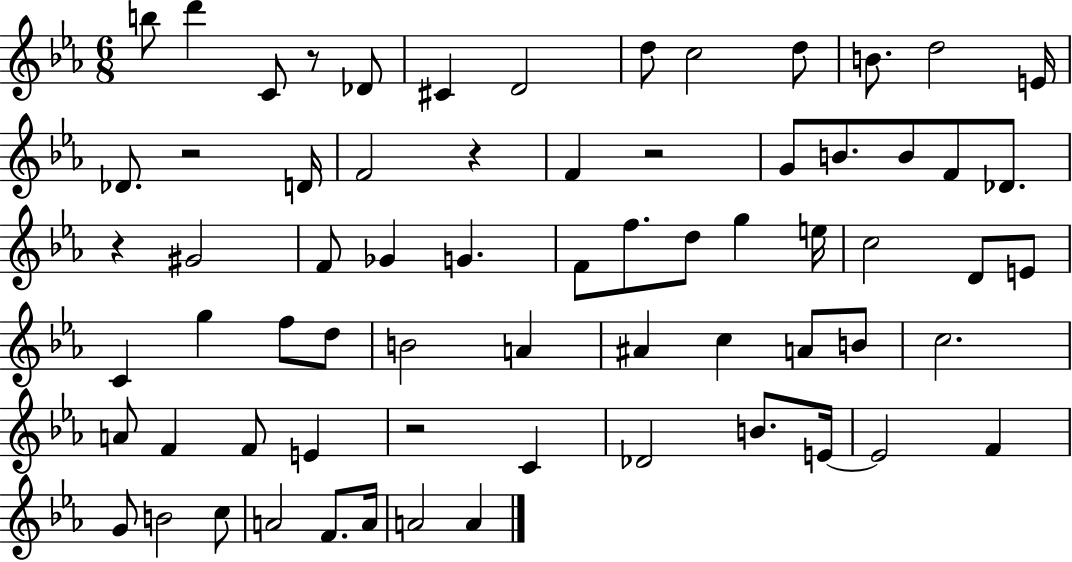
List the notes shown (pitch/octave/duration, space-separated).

B5/e D6/q C4/e R/e Db4/e C#4/q D4/h D5/e C5/h D5/e B4/e. D5/h E4/s Db4/e. R/h D4/s F4/h R/q F4/q R/h G4/e B4/e. B4/e F4/e Db4/e. R/q G#4/h F4/e Gb4/q G4/q. F4/e F5/e. D5/e G5/q E5/s C5/h D4/e E4/e C4/q G5/q F5/e D5/e B4/h A4/q A#4/q C5/q A4/e B4/e C5/h. A4/e F4/q F4/e E4/q R/h C4/q Db4/h B4/e. E4/s E4/h F4/q G4/e B4/h C5/e A4/h F4/e. A4/s A4/h A4/q